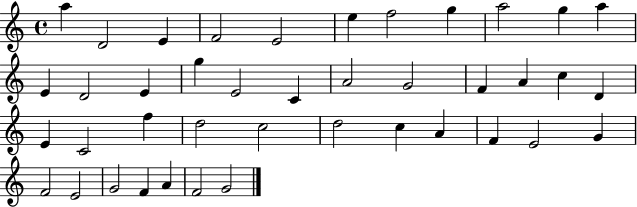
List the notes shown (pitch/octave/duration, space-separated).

A5/q D4/h E4/q F4/h E4/h E5/q F5/h G5/q A5/h G5/q A5/q E4/q D4/h E4/q G5/q E4/h C4/q A4/h G4/h F4/q A4/q C5/q D4/q E4/q C4/h F5/q D5/h C5/h D5/h C5/q A4/q F4/q E4/h G4/q F4/h E4/h G4/h F4/q A4/q F4/h G4/h